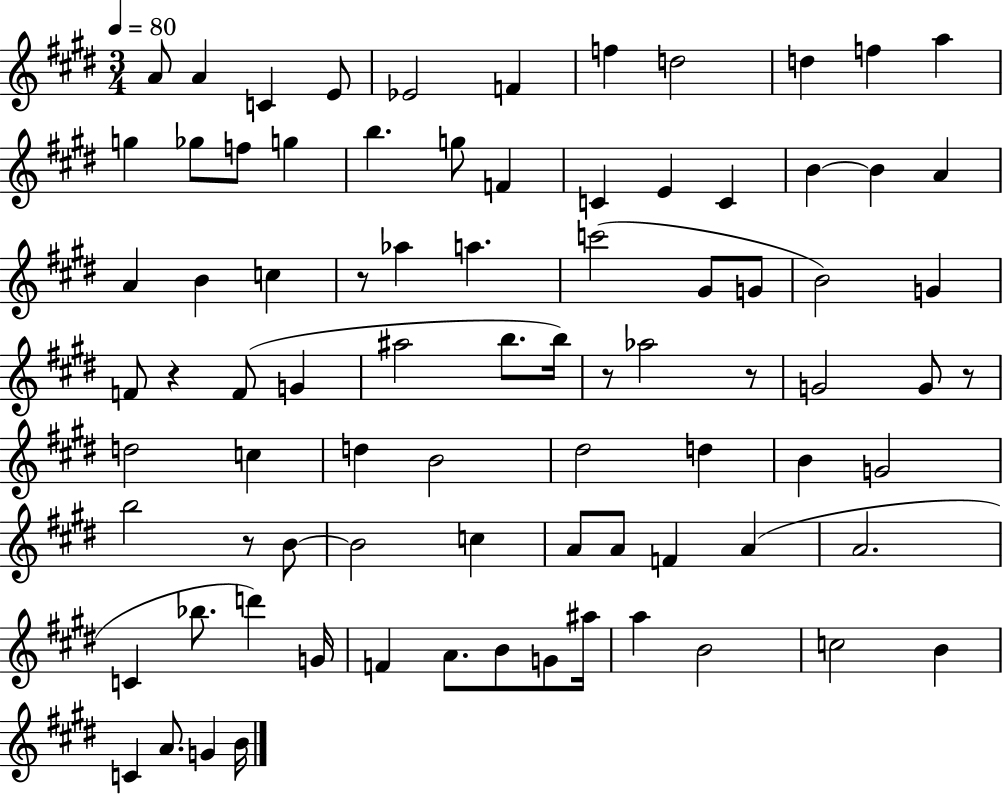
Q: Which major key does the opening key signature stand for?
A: E major